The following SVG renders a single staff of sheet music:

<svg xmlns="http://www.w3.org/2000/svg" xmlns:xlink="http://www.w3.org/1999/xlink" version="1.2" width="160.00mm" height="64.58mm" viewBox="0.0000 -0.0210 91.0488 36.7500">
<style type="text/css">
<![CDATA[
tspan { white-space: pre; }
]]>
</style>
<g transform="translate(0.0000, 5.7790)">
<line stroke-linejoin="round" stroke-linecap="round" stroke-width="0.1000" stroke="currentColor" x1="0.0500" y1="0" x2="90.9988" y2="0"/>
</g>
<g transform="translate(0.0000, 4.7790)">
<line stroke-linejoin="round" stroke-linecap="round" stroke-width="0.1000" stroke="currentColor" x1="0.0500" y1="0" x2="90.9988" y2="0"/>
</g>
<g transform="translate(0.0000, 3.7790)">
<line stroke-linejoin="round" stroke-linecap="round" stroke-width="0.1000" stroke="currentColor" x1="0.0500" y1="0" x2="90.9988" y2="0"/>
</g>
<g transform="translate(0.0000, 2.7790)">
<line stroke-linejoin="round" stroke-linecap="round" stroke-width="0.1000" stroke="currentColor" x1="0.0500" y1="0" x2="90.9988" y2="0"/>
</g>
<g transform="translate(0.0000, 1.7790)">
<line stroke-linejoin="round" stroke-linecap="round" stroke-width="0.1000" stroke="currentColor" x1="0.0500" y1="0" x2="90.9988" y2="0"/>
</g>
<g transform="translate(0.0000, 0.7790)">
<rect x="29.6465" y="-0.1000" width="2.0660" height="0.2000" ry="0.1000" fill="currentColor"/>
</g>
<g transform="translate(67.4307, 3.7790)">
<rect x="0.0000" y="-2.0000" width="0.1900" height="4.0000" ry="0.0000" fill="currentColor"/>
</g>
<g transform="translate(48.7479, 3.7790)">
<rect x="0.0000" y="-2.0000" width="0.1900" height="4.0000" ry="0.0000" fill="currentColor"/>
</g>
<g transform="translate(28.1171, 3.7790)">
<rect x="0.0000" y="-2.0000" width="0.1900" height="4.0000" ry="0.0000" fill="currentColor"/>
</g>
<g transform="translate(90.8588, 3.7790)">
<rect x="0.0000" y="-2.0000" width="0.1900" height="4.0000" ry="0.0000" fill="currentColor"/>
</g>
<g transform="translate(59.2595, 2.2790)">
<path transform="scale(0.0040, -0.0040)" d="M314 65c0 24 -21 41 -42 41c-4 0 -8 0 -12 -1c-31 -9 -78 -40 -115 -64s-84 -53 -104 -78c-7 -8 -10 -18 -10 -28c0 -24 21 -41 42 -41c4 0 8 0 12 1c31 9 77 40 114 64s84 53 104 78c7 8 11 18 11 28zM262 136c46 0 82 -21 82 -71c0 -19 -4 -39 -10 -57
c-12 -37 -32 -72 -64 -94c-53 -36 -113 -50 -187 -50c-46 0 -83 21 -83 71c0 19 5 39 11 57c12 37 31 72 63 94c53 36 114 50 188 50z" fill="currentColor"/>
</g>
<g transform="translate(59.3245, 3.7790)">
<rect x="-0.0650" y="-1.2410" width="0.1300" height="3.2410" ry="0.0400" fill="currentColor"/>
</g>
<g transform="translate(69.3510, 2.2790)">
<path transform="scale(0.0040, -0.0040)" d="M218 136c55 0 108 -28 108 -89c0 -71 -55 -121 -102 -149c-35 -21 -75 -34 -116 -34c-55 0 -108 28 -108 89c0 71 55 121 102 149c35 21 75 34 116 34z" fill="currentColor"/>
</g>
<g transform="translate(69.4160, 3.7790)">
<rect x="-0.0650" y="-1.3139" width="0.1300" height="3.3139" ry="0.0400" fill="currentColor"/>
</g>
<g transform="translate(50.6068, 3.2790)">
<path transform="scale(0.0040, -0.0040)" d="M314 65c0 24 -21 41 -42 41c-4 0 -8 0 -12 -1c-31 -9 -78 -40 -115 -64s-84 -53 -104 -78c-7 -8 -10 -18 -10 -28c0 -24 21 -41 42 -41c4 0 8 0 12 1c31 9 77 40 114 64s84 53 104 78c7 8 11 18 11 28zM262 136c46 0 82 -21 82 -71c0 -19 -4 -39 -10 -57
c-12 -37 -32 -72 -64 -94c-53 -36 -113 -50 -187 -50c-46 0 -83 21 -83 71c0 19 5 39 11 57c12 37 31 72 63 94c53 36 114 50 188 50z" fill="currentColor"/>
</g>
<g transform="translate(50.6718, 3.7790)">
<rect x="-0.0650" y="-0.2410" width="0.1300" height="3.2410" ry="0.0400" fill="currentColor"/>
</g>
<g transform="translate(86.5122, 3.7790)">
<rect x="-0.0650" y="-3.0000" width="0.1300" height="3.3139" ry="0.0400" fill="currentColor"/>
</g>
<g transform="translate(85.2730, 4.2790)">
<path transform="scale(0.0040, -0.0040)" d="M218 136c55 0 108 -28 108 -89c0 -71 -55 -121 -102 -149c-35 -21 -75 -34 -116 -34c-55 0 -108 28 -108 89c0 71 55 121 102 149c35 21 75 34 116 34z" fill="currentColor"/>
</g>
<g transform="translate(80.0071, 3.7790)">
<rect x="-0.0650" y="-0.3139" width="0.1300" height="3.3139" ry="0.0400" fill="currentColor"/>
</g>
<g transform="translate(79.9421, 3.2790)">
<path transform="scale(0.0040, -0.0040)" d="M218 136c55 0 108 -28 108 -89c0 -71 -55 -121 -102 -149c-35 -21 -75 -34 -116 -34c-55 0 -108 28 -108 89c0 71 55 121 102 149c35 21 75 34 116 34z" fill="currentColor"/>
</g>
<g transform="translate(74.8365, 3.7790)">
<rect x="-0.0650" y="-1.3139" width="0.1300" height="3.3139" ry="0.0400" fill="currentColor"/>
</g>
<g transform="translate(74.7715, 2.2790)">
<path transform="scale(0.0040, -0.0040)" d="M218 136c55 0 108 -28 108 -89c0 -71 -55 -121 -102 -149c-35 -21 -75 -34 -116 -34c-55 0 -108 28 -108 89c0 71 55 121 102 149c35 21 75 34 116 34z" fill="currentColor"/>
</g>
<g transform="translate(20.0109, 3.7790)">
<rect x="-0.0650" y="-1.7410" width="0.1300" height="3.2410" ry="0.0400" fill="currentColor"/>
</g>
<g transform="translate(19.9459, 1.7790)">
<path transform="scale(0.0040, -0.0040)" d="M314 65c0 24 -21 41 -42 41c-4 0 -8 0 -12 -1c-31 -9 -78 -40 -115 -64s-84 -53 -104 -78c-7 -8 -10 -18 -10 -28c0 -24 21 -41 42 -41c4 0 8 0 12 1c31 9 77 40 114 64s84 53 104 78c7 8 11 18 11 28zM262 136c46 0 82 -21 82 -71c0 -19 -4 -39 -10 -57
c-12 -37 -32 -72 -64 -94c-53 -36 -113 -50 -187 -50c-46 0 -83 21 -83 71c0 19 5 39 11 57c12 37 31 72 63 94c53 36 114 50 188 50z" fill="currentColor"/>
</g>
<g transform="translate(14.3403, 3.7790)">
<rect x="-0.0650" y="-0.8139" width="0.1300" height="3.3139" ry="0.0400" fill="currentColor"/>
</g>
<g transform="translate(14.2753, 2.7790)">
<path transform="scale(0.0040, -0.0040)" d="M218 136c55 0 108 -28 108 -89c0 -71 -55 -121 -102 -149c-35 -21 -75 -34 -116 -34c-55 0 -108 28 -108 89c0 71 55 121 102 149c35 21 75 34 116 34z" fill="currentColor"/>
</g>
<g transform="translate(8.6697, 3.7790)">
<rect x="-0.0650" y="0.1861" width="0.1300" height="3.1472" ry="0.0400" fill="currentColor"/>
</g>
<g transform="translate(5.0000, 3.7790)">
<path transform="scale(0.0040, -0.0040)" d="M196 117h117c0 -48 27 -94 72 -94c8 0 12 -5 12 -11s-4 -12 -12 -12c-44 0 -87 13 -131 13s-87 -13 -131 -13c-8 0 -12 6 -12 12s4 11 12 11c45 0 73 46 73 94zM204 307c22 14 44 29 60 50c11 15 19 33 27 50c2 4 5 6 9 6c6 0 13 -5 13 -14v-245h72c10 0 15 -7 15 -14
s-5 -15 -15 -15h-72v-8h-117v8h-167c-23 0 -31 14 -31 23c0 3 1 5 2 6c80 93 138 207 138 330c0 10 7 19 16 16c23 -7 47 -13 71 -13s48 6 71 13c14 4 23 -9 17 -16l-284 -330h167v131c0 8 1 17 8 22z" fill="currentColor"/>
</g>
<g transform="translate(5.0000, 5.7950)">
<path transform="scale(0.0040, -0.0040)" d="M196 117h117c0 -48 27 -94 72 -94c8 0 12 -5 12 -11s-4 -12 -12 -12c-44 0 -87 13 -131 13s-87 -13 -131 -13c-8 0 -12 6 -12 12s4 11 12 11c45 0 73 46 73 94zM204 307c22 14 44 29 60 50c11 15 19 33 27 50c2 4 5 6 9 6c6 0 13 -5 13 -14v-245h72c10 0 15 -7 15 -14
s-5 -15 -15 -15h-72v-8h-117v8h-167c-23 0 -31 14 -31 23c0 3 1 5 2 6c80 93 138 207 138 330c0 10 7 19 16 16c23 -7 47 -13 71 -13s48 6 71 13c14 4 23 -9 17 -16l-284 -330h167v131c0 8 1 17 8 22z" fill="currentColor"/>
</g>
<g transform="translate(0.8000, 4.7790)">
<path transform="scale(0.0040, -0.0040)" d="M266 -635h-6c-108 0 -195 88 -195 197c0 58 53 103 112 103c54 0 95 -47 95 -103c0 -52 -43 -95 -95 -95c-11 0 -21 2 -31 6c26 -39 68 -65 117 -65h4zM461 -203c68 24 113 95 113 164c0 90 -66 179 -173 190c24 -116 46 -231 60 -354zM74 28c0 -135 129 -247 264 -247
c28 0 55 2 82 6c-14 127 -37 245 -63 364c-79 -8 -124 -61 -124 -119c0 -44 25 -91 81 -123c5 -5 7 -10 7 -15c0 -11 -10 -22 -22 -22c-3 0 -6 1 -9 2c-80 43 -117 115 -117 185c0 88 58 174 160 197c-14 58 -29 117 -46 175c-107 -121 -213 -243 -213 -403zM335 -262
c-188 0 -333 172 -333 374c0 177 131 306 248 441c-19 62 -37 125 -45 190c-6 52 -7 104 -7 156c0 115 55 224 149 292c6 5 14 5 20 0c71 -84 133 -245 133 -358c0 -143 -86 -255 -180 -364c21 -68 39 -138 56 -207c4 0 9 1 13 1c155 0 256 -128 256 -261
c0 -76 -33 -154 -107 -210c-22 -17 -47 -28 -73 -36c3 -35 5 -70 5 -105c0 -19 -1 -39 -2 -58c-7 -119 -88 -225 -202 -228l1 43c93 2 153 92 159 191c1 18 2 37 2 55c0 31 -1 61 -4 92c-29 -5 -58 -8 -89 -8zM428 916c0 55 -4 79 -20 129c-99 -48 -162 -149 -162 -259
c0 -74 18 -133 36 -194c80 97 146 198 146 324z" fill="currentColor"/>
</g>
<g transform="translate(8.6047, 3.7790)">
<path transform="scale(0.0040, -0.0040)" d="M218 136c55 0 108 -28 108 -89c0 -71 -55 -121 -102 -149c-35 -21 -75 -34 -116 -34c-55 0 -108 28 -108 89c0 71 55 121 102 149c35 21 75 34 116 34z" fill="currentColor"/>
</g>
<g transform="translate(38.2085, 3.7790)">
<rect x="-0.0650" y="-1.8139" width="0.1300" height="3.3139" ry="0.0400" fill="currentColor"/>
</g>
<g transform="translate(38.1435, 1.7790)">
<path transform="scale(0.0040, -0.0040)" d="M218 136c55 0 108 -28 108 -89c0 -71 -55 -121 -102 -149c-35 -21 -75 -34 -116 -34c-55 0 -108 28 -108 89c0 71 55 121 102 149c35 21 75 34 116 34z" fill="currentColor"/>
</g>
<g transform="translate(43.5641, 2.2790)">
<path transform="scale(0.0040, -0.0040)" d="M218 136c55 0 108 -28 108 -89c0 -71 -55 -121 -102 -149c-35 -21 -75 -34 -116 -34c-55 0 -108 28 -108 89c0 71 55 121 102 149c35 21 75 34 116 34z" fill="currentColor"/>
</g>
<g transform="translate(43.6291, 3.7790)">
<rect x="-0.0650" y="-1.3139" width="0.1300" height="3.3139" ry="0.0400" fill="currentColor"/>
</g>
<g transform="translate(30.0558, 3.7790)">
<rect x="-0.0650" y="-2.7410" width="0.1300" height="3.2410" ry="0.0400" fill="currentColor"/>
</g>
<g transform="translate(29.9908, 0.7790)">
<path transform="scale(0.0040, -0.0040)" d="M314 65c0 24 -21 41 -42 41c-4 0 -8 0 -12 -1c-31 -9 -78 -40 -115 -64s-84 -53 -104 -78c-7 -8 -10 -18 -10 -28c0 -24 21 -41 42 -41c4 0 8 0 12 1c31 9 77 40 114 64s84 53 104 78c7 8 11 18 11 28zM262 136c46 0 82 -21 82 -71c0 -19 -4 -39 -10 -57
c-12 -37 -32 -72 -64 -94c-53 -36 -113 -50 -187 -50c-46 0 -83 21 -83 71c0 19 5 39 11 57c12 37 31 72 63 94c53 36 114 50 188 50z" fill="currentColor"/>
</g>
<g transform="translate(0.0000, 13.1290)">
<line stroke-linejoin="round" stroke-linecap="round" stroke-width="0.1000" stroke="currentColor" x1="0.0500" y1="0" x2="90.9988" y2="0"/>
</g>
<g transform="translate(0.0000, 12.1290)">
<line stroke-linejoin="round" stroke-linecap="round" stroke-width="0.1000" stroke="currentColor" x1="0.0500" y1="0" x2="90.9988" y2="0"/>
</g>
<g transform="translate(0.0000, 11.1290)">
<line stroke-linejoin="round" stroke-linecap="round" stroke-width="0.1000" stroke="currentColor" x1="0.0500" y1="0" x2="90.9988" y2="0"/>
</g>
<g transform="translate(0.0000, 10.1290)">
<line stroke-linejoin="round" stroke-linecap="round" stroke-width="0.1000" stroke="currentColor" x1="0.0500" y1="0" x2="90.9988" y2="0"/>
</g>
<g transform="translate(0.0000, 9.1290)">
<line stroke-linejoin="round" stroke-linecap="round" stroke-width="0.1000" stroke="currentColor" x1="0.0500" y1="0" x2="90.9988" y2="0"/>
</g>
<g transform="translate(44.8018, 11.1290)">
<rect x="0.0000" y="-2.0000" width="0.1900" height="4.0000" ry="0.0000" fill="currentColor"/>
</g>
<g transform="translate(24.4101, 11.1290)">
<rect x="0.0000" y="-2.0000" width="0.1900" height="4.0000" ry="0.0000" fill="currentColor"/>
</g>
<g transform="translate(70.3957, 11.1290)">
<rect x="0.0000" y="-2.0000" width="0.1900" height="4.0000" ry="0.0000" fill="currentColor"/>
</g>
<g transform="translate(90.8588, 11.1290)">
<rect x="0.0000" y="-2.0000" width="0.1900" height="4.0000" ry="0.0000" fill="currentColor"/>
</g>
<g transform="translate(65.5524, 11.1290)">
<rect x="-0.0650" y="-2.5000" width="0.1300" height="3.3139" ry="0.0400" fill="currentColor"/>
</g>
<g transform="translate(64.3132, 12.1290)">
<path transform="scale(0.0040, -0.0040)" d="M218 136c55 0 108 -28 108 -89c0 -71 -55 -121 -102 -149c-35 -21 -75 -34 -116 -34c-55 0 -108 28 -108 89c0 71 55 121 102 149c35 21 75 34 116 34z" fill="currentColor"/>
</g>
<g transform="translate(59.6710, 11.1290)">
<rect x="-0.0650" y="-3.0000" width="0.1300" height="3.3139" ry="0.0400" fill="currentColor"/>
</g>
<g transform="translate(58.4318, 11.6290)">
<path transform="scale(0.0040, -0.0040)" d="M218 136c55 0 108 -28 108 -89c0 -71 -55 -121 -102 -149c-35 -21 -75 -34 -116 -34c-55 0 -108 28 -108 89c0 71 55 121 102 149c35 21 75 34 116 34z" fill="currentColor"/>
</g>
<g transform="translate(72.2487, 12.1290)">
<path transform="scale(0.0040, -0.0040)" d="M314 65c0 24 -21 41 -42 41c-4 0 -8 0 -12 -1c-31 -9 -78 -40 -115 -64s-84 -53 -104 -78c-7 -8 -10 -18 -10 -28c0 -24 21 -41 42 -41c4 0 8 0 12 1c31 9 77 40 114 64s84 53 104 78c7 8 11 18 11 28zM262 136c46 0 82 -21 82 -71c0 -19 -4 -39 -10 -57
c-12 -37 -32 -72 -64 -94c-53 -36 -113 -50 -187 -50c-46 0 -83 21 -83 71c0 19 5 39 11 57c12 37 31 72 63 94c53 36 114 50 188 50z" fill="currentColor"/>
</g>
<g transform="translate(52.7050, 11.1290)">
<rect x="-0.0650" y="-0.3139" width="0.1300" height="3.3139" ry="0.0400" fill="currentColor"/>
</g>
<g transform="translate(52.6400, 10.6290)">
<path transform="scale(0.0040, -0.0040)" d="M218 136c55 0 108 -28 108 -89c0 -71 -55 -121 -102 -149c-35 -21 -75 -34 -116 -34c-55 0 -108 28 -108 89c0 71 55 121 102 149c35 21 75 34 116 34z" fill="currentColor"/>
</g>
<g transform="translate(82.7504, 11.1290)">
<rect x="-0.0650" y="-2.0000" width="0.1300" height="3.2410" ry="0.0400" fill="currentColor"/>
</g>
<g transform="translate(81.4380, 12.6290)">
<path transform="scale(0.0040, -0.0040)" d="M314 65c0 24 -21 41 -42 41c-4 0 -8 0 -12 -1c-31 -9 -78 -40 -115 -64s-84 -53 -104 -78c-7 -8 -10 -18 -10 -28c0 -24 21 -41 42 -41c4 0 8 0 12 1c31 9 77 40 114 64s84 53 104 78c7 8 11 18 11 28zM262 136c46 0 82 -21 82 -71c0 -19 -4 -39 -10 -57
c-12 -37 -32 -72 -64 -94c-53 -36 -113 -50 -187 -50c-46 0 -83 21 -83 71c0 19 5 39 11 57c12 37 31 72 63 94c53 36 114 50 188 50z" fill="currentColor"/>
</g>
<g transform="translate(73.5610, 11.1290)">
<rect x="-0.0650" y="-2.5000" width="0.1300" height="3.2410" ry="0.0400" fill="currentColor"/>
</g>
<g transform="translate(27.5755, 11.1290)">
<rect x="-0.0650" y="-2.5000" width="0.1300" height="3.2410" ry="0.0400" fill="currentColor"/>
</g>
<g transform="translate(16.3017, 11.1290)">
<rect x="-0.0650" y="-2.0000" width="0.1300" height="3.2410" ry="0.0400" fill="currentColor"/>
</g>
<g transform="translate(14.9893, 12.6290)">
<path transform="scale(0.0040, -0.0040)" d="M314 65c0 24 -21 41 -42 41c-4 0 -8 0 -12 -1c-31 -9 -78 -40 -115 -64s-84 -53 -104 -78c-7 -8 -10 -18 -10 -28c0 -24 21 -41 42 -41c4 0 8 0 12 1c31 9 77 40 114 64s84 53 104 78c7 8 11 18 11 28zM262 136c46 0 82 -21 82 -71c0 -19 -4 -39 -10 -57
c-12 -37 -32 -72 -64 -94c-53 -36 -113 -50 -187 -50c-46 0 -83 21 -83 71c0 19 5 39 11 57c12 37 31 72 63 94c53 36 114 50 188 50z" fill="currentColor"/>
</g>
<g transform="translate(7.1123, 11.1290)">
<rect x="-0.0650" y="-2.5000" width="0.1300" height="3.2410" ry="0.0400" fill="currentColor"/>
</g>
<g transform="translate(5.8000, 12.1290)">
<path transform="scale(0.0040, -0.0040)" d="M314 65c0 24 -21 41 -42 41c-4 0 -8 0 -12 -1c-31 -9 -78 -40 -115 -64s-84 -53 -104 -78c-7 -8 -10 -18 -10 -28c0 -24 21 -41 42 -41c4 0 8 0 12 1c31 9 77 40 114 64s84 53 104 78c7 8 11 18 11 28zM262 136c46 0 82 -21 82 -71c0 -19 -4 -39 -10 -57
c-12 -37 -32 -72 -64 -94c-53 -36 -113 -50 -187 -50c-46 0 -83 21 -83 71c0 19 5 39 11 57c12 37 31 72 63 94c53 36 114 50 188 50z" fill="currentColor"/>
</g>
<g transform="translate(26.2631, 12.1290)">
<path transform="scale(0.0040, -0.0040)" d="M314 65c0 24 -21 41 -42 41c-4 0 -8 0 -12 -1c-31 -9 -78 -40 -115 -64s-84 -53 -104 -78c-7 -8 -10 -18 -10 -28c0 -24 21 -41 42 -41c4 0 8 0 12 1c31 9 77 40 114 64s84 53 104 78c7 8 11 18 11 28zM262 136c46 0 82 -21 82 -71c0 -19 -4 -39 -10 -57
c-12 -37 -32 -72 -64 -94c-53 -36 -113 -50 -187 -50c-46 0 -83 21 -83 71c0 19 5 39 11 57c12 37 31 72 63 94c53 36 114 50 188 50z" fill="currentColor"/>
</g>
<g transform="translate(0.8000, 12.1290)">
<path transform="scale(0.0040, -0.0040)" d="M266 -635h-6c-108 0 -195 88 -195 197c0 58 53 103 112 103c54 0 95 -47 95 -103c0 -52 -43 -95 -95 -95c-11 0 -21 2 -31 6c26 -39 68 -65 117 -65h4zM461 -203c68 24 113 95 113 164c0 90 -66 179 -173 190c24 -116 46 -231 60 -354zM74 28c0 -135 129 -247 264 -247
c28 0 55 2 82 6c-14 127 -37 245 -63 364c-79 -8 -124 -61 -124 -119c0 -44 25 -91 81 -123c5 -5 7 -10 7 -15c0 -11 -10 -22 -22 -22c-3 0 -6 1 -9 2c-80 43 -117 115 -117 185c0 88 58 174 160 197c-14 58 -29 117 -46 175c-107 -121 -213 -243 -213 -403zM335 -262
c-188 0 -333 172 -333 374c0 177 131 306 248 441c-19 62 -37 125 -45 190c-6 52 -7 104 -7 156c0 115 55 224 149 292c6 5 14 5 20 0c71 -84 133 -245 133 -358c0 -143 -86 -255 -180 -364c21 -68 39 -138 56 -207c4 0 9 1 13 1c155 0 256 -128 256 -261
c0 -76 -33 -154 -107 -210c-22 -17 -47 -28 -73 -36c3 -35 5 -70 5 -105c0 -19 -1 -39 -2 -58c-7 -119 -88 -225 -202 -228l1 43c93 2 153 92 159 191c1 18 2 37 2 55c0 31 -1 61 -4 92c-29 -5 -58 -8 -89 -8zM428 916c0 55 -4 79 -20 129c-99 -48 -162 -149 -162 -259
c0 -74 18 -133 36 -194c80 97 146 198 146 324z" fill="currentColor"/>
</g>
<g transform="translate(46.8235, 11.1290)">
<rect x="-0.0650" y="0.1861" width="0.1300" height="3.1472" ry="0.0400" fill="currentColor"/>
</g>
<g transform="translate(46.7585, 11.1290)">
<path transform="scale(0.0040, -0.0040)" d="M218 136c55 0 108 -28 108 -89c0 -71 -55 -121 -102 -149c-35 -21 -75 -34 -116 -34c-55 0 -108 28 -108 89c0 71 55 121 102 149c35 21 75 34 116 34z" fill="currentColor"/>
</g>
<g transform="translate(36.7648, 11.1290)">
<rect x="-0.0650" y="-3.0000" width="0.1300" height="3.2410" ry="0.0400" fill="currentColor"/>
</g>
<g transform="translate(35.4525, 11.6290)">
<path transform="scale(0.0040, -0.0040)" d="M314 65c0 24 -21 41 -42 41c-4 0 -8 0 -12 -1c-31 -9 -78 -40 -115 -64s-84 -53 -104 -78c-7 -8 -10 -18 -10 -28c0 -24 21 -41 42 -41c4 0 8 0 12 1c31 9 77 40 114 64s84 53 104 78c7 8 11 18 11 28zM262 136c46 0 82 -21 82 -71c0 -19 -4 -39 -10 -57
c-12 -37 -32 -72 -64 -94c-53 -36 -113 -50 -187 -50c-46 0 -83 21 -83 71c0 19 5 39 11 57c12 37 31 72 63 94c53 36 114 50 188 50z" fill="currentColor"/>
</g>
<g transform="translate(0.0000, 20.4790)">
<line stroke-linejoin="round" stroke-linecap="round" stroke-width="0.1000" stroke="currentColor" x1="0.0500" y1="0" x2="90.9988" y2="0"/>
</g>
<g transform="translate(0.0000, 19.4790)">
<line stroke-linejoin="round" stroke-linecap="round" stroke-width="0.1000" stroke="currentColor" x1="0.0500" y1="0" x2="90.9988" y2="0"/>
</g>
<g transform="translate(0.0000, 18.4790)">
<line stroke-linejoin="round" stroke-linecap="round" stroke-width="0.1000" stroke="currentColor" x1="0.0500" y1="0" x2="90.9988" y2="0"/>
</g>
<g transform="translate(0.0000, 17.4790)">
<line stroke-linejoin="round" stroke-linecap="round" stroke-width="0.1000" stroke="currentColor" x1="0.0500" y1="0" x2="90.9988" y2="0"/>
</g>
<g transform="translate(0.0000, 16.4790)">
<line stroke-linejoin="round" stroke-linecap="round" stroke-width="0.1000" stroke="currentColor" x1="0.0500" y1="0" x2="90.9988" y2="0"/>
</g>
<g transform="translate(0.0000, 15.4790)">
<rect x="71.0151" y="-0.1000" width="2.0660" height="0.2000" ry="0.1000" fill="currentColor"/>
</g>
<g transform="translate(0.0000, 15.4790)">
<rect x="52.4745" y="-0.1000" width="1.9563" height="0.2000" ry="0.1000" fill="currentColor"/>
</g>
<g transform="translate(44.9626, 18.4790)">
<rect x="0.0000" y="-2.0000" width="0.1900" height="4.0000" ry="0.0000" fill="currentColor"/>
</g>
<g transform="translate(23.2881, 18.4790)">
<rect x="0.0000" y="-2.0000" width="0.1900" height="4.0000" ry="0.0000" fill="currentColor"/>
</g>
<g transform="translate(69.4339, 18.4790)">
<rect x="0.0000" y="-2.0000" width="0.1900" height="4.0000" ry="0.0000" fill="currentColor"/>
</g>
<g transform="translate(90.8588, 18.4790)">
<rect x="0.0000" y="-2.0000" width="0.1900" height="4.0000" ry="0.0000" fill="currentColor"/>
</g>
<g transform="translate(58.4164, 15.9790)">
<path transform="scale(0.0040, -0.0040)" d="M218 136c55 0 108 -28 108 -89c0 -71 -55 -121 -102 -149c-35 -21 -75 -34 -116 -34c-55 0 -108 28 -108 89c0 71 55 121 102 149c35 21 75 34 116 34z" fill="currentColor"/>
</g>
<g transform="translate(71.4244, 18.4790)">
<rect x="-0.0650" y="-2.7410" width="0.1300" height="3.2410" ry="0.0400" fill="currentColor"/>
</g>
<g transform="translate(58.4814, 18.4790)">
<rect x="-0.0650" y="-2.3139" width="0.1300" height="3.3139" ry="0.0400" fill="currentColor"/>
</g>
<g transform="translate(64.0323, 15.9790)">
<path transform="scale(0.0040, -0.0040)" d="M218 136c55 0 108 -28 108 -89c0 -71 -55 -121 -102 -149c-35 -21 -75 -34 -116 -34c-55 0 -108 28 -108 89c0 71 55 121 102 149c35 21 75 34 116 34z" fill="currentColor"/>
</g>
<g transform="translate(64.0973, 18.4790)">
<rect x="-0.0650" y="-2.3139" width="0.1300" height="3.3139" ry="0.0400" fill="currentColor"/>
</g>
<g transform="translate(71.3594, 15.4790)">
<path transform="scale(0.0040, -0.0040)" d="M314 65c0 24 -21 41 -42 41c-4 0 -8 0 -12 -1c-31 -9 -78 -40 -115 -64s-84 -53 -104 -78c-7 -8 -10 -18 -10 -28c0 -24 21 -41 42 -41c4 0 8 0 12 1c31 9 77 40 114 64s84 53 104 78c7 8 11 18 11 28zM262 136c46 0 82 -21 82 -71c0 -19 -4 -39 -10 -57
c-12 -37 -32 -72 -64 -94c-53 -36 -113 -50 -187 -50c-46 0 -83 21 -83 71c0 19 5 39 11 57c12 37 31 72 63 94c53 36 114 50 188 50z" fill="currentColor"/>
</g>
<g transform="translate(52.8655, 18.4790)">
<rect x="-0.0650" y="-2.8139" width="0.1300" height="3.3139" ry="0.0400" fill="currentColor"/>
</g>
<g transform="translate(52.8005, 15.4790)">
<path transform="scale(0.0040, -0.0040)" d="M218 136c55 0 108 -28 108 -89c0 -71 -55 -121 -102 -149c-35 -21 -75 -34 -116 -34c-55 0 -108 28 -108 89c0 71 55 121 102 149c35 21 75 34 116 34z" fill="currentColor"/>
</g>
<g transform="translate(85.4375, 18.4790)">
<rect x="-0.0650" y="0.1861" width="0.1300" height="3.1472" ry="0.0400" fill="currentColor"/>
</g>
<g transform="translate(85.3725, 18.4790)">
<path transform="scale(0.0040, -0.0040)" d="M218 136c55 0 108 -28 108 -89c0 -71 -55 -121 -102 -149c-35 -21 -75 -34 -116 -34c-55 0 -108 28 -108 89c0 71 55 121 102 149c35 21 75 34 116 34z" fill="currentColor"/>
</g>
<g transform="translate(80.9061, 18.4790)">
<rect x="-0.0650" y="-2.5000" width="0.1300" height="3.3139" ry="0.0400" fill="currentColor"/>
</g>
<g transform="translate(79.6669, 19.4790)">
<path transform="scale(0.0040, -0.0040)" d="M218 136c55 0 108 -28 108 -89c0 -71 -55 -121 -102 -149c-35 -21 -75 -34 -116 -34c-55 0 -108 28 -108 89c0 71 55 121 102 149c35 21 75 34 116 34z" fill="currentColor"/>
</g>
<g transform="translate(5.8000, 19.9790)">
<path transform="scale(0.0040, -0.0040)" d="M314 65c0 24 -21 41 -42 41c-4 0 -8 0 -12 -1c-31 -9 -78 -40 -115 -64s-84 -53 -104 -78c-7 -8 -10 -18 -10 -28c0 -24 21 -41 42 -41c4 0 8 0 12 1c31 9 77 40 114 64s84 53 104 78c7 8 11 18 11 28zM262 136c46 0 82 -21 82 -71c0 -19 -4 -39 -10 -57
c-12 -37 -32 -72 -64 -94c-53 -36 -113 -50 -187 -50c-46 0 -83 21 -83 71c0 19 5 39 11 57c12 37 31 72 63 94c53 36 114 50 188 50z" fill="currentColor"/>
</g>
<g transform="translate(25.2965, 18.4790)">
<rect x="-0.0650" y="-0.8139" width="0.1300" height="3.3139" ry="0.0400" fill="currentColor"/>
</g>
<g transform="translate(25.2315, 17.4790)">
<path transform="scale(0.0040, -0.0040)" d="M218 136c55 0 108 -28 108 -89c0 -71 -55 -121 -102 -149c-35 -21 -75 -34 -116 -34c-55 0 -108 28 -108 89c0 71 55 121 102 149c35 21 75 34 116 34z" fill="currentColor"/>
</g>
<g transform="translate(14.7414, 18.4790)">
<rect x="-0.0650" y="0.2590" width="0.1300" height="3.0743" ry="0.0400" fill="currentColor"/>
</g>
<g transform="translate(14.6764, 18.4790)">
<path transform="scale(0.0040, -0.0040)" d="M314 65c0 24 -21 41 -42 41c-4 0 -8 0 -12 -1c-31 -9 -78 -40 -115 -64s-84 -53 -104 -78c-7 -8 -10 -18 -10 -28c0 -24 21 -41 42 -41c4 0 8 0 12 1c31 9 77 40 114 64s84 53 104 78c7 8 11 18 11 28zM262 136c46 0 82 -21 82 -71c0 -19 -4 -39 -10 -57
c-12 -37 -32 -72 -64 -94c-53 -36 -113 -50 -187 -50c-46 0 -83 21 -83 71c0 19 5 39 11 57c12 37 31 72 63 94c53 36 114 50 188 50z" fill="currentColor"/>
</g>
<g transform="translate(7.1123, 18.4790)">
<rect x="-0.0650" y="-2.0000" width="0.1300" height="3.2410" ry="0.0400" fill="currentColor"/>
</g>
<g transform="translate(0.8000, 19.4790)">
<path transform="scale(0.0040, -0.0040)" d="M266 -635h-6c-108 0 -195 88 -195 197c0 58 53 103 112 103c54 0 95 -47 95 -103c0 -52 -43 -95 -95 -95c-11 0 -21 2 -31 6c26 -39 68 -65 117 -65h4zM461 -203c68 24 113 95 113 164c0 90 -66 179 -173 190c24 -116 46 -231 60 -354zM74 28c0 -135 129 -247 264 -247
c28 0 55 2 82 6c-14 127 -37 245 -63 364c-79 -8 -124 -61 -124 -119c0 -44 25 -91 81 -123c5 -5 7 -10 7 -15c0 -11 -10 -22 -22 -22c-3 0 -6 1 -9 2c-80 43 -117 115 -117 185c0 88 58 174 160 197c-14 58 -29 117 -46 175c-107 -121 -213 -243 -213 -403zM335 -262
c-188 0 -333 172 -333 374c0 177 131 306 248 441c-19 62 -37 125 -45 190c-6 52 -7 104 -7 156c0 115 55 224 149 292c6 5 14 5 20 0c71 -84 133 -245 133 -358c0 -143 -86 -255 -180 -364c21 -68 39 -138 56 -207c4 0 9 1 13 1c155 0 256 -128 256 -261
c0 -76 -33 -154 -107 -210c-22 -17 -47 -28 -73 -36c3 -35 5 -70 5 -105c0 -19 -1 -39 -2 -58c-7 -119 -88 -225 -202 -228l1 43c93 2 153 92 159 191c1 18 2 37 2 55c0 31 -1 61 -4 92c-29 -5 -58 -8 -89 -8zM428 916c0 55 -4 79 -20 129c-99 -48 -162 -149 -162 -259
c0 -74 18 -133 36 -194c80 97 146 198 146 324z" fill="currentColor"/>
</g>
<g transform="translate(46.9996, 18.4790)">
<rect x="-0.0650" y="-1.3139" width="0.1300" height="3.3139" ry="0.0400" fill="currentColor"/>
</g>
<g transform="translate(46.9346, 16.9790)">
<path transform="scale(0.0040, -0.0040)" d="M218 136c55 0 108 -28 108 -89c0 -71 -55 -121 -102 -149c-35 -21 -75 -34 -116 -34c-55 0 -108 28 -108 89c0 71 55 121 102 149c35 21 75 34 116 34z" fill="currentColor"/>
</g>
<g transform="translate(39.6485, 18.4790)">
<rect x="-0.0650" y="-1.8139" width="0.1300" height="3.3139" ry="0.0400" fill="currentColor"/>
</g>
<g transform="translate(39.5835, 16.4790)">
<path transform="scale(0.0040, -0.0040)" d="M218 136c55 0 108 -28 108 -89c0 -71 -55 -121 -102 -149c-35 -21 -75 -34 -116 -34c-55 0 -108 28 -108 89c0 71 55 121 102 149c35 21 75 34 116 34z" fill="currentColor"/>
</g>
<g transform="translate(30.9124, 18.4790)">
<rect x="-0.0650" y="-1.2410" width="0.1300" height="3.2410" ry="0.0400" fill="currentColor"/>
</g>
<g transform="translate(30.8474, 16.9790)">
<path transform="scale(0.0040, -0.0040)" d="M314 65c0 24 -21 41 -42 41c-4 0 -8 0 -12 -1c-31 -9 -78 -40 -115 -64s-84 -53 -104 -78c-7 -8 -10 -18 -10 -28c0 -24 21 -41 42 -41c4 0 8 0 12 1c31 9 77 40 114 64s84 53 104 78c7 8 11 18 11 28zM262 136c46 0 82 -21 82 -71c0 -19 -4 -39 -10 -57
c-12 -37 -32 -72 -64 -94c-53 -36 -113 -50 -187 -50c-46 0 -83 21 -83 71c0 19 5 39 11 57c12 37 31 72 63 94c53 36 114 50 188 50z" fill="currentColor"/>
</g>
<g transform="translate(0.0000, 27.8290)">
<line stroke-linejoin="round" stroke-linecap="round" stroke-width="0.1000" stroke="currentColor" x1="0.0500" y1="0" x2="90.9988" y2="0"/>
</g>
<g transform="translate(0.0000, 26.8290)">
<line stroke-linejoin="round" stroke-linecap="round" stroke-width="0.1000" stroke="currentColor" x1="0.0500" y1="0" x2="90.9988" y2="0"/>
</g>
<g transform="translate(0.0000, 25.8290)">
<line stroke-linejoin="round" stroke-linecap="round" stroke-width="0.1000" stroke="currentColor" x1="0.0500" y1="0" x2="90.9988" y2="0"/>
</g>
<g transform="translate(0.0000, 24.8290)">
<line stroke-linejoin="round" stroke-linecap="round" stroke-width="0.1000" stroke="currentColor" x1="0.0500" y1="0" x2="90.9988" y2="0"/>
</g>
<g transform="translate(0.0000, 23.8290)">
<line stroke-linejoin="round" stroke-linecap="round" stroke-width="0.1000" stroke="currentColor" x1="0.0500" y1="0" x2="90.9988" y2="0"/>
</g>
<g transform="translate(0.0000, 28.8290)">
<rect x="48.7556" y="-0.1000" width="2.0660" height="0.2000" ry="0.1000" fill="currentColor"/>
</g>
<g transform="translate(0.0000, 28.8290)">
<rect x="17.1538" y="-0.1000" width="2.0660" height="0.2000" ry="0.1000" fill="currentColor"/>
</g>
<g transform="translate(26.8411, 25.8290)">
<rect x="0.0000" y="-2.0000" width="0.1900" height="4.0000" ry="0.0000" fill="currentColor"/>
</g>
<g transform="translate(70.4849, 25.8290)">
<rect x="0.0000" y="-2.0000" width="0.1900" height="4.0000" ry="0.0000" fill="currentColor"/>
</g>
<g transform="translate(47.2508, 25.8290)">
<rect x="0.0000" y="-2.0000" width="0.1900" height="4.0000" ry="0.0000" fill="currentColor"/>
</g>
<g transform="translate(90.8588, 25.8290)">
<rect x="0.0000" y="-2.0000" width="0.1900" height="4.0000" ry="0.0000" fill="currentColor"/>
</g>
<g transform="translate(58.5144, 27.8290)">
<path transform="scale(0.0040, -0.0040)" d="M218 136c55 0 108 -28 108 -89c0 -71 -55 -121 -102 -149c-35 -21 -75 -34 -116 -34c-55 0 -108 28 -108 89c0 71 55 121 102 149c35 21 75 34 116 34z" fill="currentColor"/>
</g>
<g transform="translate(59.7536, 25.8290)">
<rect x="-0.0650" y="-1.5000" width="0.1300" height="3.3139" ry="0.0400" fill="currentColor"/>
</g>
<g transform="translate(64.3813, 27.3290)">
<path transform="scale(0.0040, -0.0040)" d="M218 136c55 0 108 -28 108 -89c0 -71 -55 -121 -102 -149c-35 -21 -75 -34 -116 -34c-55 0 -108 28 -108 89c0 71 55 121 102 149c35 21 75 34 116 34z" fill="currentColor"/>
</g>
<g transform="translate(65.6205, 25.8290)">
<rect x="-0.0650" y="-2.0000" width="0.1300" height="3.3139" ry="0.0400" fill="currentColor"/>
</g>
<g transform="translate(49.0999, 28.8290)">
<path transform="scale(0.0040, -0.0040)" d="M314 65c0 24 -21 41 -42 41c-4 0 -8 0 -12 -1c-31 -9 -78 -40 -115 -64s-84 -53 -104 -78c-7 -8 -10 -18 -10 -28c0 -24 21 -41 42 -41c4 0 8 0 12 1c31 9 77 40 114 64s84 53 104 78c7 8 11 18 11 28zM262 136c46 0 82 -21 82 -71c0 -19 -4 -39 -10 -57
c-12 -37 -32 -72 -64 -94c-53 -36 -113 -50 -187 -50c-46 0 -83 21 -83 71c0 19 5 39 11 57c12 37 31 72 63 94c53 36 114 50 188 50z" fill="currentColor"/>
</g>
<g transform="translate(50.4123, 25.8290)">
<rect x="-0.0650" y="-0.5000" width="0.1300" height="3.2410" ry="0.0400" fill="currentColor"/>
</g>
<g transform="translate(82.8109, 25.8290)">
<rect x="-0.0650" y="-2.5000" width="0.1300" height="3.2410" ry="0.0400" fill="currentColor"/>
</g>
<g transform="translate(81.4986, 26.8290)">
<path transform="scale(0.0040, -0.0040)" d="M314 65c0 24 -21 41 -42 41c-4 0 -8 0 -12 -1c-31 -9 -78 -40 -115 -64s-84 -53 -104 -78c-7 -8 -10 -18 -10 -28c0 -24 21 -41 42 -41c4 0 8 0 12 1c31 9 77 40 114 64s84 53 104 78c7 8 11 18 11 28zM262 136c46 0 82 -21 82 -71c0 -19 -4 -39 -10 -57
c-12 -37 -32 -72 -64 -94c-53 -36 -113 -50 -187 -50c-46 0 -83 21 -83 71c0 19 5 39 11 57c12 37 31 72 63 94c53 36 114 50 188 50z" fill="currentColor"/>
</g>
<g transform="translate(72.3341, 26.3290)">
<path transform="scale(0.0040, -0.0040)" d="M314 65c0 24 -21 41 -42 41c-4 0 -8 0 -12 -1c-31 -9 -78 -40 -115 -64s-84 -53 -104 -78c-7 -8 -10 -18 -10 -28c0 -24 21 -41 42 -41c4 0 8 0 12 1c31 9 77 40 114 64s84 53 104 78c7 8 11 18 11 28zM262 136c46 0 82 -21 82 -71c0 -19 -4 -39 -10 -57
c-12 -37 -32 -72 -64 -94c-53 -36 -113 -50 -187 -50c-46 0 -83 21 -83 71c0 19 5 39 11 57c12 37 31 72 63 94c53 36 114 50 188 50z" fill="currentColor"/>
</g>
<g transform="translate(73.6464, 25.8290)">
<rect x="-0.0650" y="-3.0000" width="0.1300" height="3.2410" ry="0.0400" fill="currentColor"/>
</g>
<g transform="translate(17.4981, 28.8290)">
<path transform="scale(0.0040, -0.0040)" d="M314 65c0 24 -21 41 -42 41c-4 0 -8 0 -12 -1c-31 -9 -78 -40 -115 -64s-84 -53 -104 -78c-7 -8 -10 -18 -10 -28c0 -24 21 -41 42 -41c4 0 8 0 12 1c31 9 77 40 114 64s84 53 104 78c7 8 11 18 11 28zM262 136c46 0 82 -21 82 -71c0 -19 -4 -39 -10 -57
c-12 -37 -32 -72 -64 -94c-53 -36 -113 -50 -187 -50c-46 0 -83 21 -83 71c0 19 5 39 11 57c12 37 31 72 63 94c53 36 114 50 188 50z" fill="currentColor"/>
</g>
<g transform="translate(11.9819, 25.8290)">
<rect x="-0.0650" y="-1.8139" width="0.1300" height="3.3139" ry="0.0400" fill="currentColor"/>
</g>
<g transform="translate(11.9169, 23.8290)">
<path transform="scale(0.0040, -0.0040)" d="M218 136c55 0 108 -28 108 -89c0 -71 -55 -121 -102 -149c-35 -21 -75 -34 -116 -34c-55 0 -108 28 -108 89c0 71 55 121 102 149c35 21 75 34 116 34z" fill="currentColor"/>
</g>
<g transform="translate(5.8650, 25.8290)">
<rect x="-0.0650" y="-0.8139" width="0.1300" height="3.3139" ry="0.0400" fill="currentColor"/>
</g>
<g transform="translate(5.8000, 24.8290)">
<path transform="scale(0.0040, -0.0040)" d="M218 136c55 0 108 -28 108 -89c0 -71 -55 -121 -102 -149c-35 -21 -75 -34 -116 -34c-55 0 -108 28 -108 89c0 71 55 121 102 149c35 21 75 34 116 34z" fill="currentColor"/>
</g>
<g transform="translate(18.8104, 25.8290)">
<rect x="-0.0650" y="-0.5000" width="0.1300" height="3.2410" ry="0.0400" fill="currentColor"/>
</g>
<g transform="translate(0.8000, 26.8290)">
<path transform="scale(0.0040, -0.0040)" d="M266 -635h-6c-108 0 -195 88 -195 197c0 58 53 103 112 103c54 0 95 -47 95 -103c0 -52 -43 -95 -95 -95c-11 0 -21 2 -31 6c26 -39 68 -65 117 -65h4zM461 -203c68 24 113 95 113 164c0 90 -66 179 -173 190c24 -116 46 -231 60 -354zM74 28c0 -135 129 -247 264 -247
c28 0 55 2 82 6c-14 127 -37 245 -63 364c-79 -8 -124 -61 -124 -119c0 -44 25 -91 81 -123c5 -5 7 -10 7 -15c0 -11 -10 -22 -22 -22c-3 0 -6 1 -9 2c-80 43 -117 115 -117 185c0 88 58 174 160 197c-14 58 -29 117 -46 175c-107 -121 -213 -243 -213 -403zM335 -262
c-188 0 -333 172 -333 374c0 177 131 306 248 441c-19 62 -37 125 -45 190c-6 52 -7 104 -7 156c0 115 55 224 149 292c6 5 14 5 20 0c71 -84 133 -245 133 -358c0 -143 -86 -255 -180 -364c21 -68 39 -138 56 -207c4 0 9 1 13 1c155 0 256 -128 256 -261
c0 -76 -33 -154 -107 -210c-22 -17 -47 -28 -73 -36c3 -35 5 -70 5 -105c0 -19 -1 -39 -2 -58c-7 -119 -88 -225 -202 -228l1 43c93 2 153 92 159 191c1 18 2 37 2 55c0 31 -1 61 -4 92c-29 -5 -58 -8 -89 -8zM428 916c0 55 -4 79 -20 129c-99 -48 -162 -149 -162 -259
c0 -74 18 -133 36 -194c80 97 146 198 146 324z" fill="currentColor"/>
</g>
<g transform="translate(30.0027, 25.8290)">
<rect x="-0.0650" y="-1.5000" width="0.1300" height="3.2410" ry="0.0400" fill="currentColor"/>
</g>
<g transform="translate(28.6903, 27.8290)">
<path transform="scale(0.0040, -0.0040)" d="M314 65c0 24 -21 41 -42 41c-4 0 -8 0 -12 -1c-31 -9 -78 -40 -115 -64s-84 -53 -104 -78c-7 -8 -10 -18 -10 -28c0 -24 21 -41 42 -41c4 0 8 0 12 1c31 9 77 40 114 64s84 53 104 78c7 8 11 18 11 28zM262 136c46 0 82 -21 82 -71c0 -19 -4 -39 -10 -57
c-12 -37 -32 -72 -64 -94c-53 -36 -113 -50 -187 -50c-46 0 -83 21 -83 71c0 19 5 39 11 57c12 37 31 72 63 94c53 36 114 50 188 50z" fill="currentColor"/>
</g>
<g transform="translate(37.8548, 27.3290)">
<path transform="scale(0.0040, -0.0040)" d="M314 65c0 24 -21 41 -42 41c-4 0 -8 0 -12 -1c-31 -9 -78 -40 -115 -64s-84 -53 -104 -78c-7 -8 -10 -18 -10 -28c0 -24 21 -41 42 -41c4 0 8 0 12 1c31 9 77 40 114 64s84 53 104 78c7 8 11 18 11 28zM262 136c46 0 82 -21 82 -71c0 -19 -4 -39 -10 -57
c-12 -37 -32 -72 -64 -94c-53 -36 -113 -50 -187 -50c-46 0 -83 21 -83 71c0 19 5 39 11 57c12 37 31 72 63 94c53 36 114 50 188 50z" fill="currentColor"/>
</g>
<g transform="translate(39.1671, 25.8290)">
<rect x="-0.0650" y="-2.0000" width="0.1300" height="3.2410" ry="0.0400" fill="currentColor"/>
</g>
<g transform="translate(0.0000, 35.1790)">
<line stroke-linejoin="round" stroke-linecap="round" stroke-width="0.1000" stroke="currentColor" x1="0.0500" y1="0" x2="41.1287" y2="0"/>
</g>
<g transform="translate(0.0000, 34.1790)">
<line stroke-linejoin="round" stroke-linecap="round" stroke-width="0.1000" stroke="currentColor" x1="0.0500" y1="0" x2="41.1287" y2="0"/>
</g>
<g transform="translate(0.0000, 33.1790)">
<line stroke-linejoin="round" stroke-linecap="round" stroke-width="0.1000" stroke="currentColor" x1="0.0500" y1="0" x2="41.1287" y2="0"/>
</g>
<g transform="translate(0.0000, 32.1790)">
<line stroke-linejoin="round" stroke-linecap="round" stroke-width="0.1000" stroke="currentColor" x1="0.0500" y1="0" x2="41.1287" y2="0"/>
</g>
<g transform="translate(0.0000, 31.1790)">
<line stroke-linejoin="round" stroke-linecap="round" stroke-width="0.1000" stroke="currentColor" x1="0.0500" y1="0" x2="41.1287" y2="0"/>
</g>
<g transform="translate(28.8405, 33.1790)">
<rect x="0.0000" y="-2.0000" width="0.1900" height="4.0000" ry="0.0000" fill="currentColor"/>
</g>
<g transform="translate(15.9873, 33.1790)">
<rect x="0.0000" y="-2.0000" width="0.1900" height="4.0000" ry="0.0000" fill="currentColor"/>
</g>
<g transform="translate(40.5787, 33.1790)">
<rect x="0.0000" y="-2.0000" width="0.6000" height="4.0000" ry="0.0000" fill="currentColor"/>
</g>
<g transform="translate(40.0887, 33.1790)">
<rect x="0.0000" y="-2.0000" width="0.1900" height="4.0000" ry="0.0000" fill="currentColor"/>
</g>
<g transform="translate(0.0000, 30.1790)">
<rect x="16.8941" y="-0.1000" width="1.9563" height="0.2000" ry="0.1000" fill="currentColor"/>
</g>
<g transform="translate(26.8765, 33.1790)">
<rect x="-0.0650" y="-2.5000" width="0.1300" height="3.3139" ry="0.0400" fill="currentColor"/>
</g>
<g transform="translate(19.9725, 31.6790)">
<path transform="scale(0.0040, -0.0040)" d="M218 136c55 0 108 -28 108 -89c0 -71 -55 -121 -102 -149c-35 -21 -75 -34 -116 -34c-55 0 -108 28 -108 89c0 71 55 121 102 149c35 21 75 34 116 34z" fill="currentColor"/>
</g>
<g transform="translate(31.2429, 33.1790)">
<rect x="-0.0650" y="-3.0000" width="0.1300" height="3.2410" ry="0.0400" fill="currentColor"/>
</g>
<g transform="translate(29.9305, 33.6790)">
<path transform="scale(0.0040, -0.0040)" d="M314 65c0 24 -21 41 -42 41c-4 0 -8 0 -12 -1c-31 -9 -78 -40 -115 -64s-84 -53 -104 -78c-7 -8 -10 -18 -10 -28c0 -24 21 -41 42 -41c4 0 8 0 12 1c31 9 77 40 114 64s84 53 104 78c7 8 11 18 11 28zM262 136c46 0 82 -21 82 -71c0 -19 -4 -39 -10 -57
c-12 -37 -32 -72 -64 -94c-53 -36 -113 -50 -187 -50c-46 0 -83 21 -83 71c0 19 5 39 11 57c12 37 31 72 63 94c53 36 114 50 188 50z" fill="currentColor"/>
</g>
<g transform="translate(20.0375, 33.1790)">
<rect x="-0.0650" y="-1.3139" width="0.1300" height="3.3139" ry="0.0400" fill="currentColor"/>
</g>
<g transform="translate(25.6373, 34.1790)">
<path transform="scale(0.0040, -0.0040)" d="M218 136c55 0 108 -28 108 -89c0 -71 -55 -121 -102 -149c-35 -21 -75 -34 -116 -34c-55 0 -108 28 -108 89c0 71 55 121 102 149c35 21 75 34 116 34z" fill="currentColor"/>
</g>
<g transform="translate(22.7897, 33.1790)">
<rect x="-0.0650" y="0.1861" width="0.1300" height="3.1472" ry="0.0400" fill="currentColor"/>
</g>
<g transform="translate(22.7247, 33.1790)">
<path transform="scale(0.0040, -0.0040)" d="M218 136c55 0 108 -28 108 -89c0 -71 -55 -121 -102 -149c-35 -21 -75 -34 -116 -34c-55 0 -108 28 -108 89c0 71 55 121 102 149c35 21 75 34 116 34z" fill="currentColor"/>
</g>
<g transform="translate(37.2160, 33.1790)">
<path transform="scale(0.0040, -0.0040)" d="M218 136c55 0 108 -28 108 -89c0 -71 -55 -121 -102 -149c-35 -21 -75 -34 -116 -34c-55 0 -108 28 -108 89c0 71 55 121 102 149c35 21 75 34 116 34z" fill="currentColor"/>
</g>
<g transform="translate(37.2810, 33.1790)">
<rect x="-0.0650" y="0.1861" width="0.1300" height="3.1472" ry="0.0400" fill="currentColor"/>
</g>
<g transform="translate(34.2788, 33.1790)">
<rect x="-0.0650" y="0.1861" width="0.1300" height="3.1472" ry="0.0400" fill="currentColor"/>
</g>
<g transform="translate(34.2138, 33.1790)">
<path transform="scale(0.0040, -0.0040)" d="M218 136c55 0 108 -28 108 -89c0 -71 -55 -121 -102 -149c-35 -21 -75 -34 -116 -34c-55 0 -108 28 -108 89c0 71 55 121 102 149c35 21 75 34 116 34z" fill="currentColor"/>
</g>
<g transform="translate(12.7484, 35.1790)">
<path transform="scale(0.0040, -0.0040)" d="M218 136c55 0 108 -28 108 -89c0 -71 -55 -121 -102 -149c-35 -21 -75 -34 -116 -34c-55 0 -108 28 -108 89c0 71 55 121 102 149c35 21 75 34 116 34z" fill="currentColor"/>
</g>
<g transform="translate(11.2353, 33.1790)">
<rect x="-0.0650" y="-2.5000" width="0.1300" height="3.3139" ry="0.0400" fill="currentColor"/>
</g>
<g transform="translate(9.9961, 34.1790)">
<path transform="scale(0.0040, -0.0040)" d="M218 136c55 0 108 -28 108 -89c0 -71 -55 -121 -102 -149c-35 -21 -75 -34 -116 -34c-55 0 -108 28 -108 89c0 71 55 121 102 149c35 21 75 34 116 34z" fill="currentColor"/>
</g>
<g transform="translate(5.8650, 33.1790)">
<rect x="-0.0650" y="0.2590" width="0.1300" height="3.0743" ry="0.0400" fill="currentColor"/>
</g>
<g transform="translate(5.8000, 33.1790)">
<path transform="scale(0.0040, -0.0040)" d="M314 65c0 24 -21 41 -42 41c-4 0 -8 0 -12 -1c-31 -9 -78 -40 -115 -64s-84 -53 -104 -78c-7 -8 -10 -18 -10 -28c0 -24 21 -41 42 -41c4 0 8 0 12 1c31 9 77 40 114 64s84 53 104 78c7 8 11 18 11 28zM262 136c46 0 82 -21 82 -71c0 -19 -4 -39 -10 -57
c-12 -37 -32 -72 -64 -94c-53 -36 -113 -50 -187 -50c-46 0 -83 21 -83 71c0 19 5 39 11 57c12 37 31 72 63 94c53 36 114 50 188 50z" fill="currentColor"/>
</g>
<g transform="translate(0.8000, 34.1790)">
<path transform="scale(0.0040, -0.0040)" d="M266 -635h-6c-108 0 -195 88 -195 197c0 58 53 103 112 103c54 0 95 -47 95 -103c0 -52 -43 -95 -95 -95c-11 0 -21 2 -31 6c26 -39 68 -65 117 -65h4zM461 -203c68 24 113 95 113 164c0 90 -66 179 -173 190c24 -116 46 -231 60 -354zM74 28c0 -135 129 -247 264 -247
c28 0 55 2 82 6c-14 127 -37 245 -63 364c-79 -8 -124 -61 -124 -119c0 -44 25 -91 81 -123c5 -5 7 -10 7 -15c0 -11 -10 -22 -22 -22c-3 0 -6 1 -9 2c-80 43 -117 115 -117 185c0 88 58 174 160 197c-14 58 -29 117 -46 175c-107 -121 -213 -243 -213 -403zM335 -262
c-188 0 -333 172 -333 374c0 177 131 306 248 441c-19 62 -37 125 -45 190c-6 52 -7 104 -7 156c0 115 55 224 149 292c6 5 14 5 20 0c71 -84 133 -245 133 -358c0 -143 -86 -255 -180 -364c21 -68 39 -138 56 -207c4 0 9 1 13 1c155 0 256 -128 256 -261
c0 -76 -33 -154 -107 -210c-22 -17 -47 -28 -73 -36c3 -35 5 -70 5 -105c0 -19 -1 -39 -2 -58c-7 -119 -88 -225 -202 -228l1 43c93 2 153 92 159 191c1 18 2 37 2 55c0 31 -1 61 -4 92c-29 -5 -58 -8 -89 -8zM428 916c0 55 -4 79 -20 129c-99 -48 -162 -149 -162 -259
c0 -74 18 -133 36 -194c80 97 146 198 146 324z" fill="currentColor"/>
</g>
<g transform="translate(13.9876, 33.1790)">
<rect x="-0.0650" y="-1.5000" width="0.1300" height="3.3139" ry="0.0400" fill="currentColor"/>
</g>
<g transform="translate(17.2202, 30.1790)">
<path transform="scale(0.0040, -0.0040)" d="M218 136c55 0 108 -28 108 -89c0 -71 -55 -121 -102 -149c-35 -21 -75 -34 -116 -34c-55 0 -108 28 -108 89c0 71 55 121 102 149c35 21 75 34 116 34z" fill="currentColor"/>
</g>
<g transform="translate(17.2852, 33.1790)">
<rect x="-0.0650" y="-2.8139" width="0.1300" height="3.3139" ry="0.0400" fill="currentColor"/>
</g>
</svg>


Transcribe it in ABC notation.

X:1
T:
M:4/4
L:1/8
K:C
B2 d2 f4 | a4 f2 e2 | c4 e4 | e2 e2 c2 A2 |
G4 F4 | G4 A4 | B2 c2 A2 G2 | G4 F4 |
F4 B4 | d2 e4 f2 | e2 a2 g2 g2 | a4 G2 B2 |
d2 f2 C4 | E4 F4 | C4 E2 F2 | A4 G4 |
B4 G2 E2 | a2 e2 B2 G2 | A4 B2 B2 |]